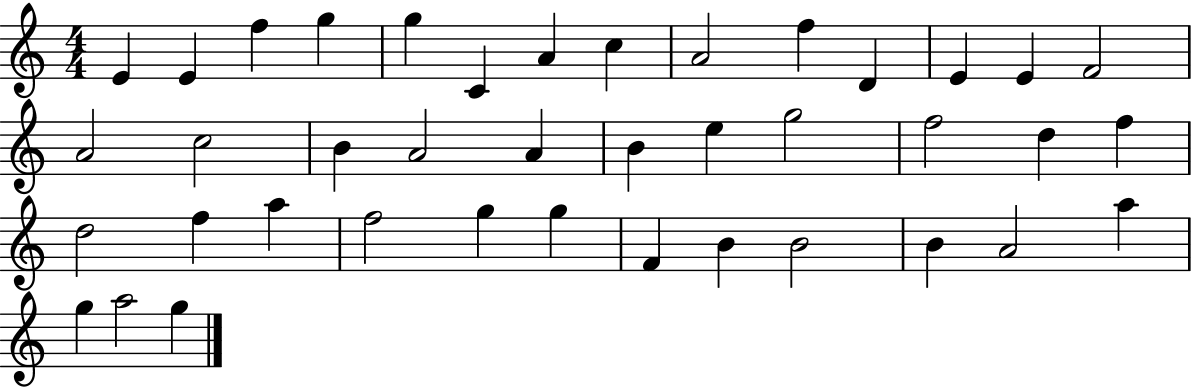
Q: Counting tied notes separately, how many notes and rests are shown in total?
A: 40